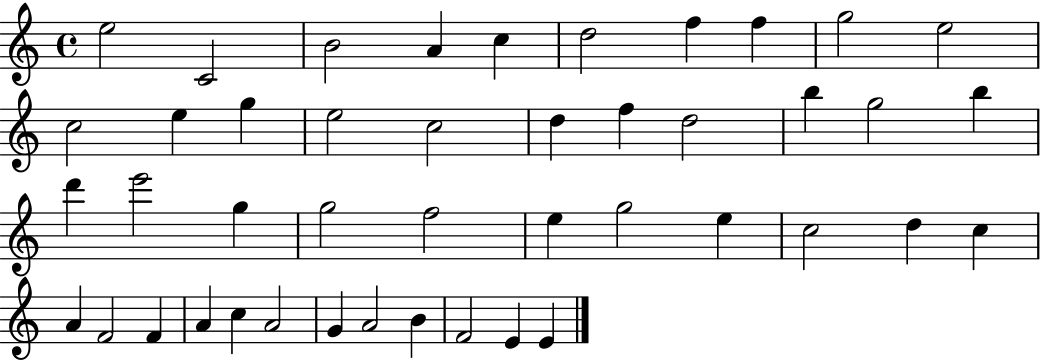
{
  \clef treble
  \time 4/4
  \defaultTimeSignature
  \key c \major
  e''2 c'2 | b'2 a'4 c''4 | d''2 f''4 f''4 | g''2 e''2 | \break c''2 e''4 g''4 | e''2 c''2 | d''4 f''4 d''2 | b''4 g''2 b''4 | \break d'''4 e'''2 g''4 | g''2 f''2 | e''4 g''2 e''4 | c''2 d''4 c''4 | \break a'4 f'2 f'4 | a'4 c''4 a'2 | g'4 a'2 b'4 | f'2 e'4 e'4 | \break \bar "|."
}